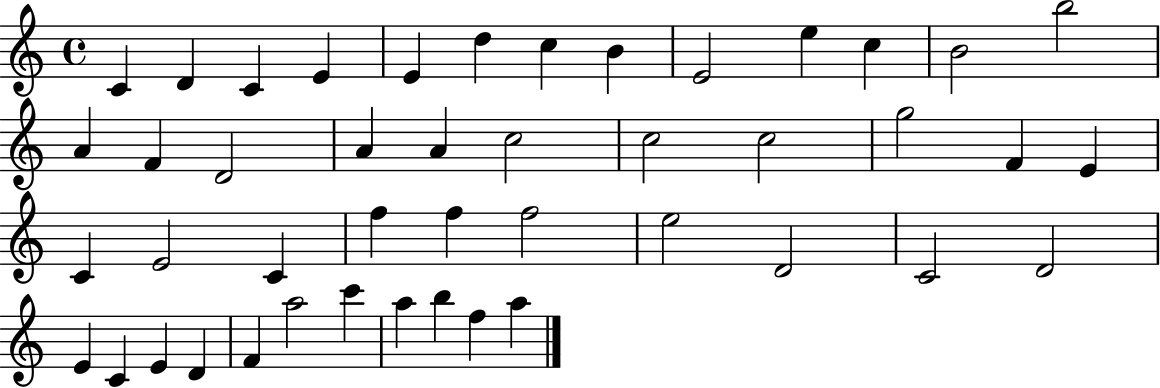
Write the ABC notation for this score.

X:1
T:
M:C
L:1/8
K:C
C2 D2 C2 E2 | E2 d2 c2 B2 | E4 e2 c2 | B4 b4 |
A2 F2 D4 | A2 A2 c4 | c4 c4 | g4 F2 E2 |
C2 E4 C2 | f2 f2 f4 | e4 D4 | C4 D4 |
E2 C2 E2 D2 | F2 a4 c'2 | a2 b2 f2 a2 |]